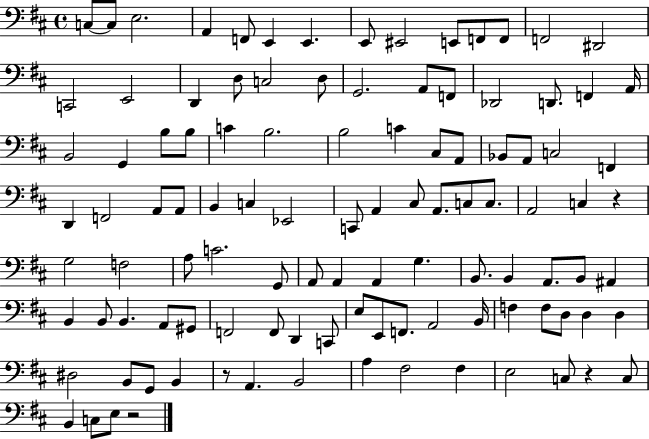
{
  \clef bass
  \time 4/4
  \defaultTimeSignature
  \key d \major
  c8~ c8 e2. | a,4 f,8 e,4 e,4. | e,8 eis,2 e,8 f,8 f,8 | f,2 dis,2 | \break c,2 e,2 | d,4 d8 c2 d8 | g,2. a,8 f,8 | des,2 d,8. f,4 a,16 | \break b,2 g,4 b8 b8 | c'4 b2. | b2 c'4 cis8 a,8 | bes,8 a,8 c2 f,4 | \break d,4 f,2 a,8 a,8 | b,4 c4 ees,2 | c,8 a,4 cis8 a,8. c8 c8. | a,2 c4 r4 | \break g2 f2 | a8 c'2. g,8 | a,8 a,4 a,4 g4. | b,8. b,4 a,8. b,8 ais,4 | \break b,4 b,8 b,4. a,8 gis,8 | f,2 f,8 d,4 c,8 | e8 e,8 f,8. a,2 b,16 | f4 f8 d8 d4 d4 | \break dis2 b,8 g,8 b,4 | r8 a,4. b,2 | a4 fis2 fis4 | e2 c8 r4 c8 | \break b,4 c8 e8 r2 | \bar "|."
}